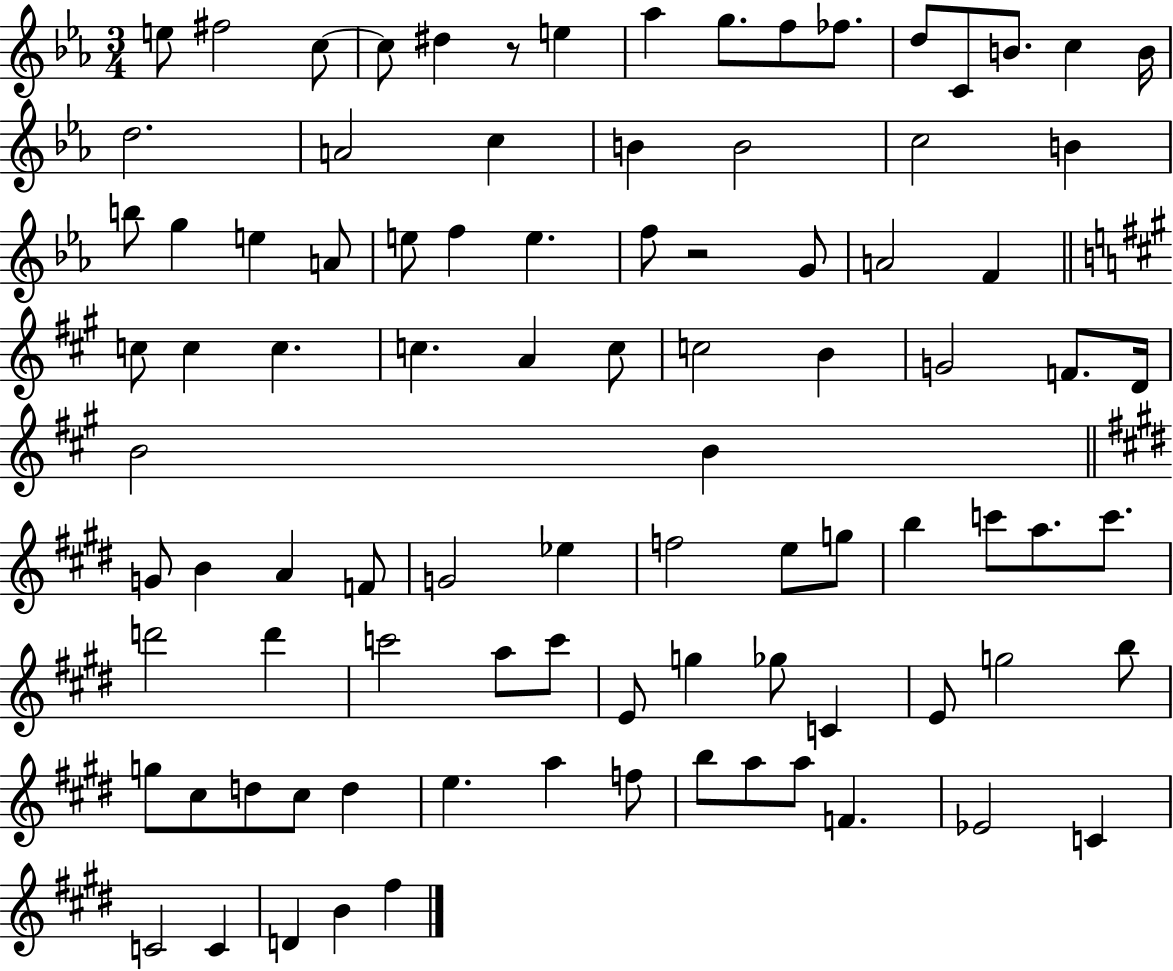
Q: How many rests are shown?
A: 2